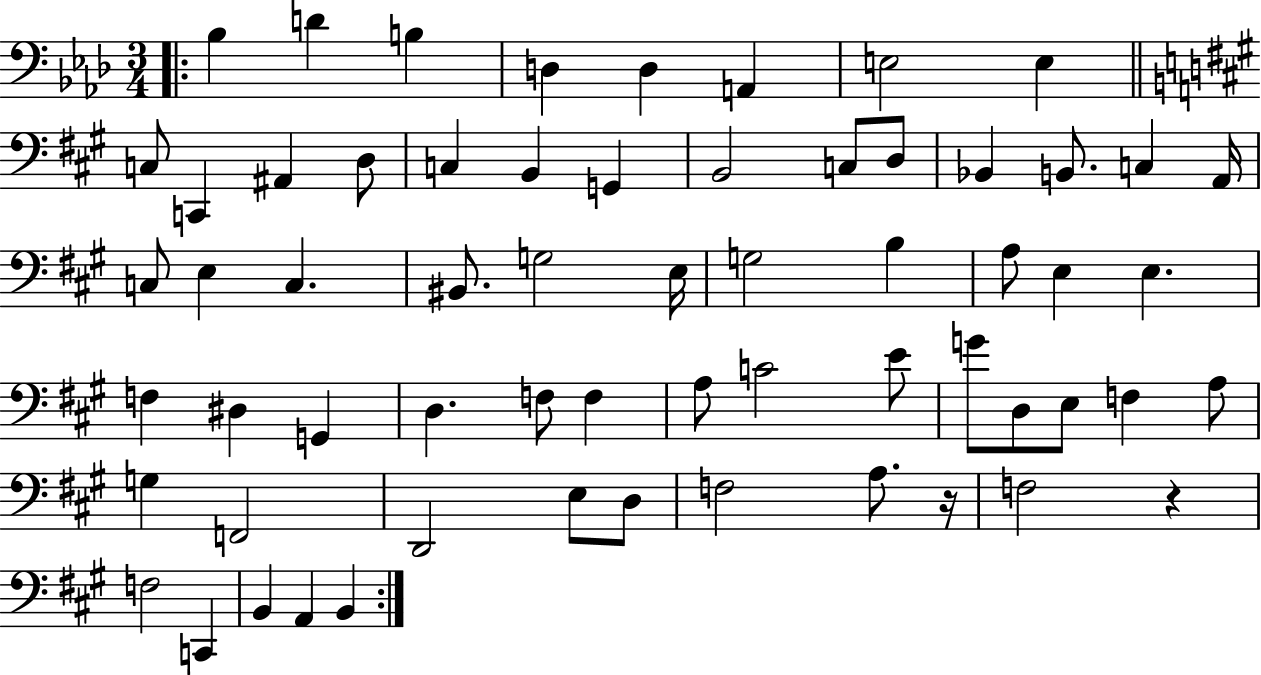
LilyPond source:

{
  \clef bass
  \numericTimeSignature
  \time 3/4
  \key aes \major
  \repeat volta 2 { \bar ".|:" bes4 d'4 b4 | d4 d4 a,4 | e2 e4 | \bar "||" \break \key a \major c8 c,4 ais,4 d8 | c4 b,4 g,4 | b,2 c8 d8 | bes,4 b,8. c4 a,16 | \break c8 e4 c4. | bis,8. g2 e16 | g2 b4 | a8 e4 e4. | \break f4 dis4 g,4 | d4. f8 f4 | a8 c'2 e'8 | g'8 d8 e8 f4 a8 | \break g4 f,2 | d,2 e8 d8 | f2 a8. r16 | f2 r4 | \break f2 c,4 | b,4 a,4 b,4 | }
}